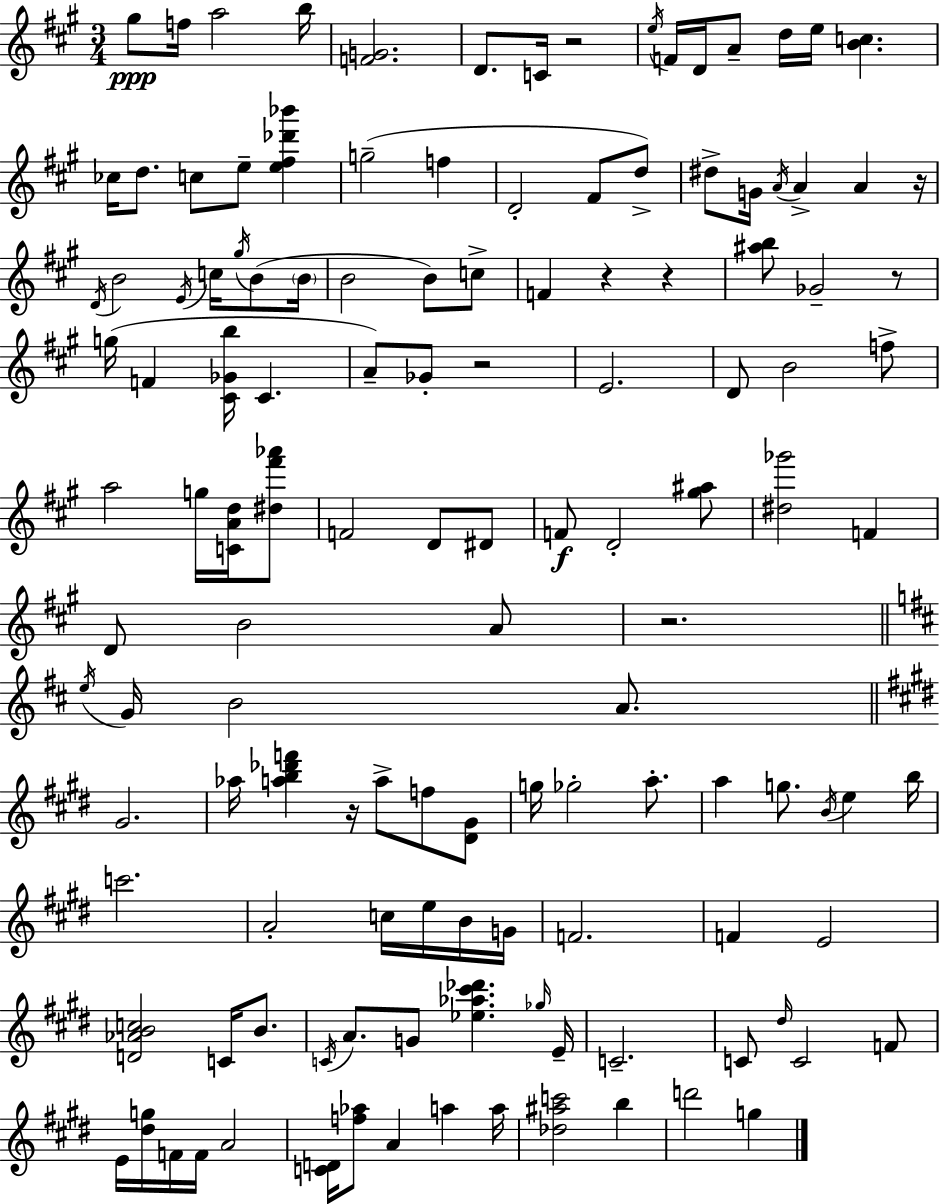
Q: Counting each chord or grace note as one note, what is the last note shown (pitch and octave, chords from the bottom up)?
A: G5